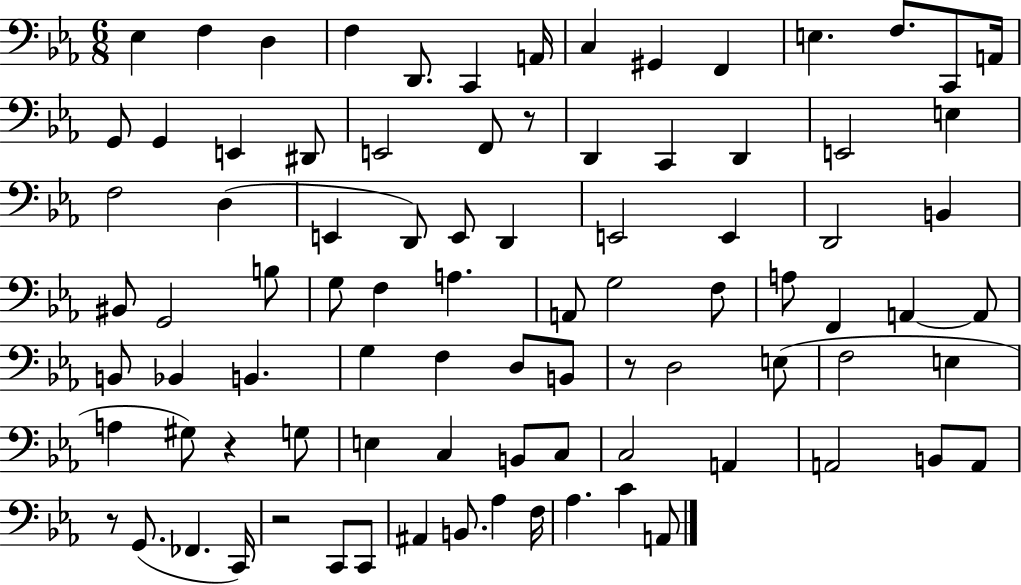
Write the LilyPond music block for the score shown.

{
  \clef bass
  \numericTimeSignature
  \time 6/8
  \key ees \major
  ees4 f4 d4 | f4 d,8. c,4 a,16 | c4 gis,4 f,4 | e4. f8. c,8 a,16 | \break g,8 g,4 e,4 dis,8 | e,2 f,8 r8 | d,4 c,4 d,4 | e,2 e4 | \break f2 d4( | e,4 d,8) e,8 d,4 | e,2 e,4 | d,2 b,4 | \break bis,8 g,2 b8 | g8 f4 a4. | a,8 g2 f8 | a8 f,4 a,4~ a,8 | \break b,8 bes,4 b,4. | g4 f4 d8 b,8 | r8 d2 e8( | f2 e4 | \break a4 gis8) r4 g8 | e4 c4 b,8 c8 | c2 a,4 | a,2 b,8 a,8 | \break r8 g,8.( fes,4. c,16) | r2 c,8 c,8 | ais,4 b,8. aes4 f16 | aes4. c'4 a,8 | \break \bar "|."
}